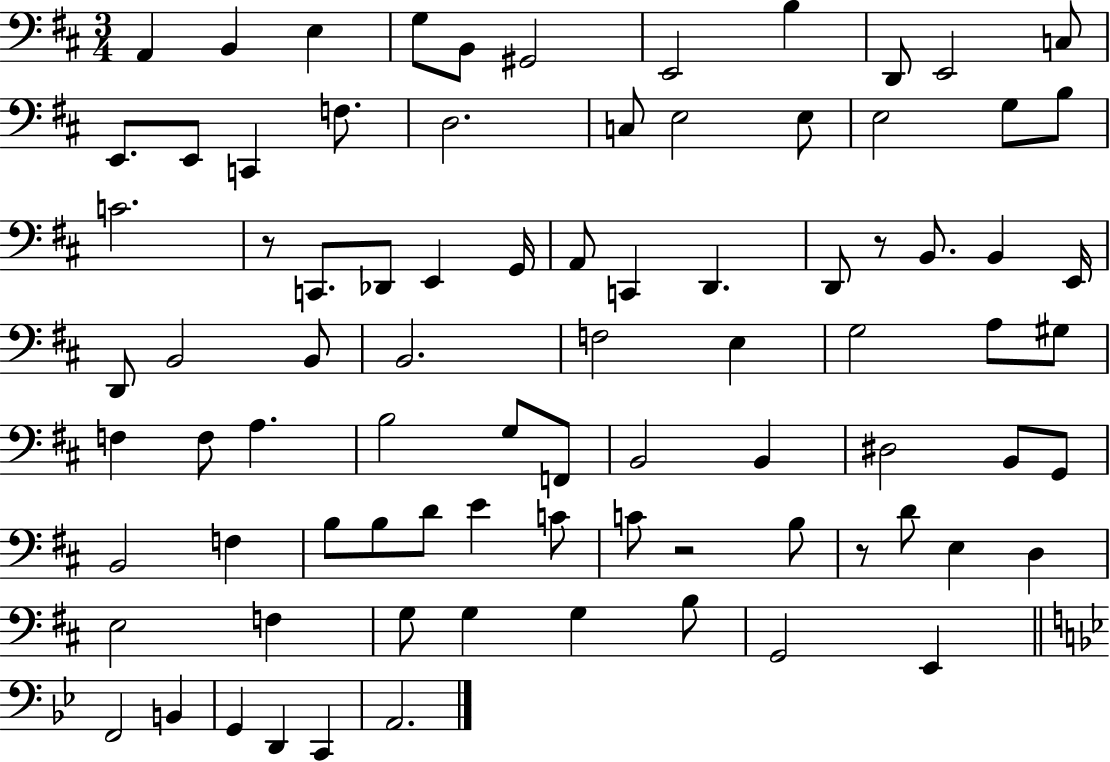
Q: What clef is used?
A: bass